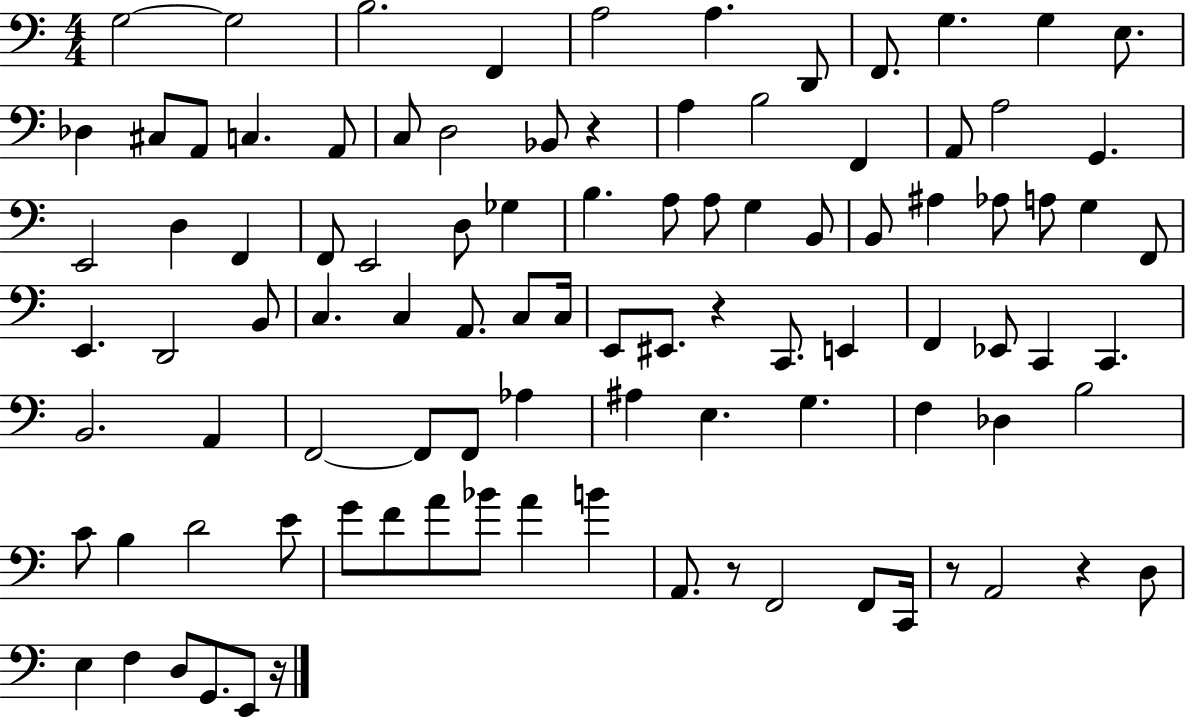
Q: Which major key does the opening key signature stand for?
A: C major